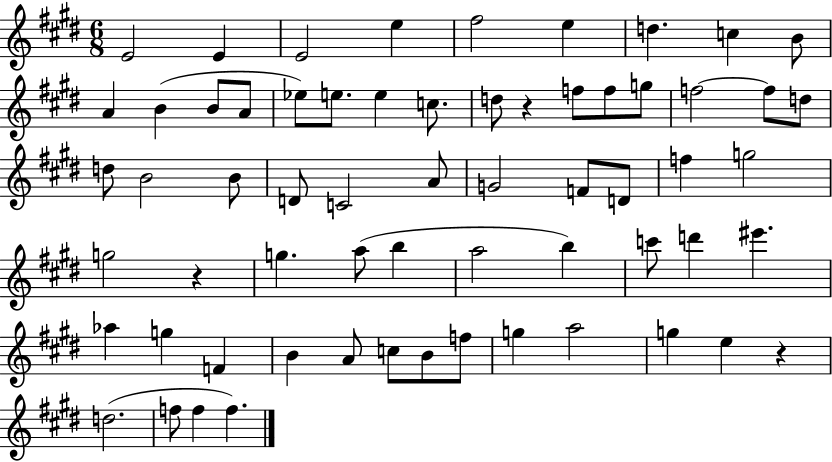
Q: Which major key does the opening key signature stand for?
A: E major